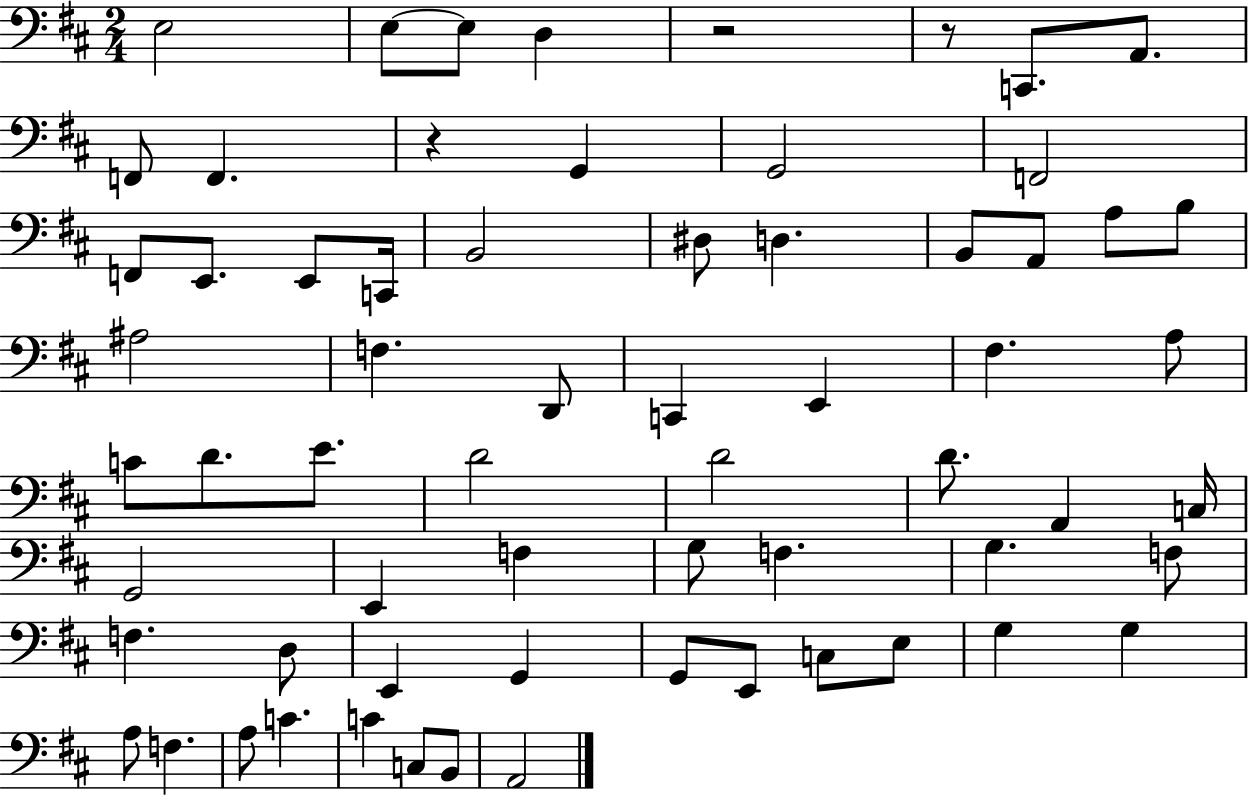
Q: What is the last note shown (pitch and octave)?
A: A2